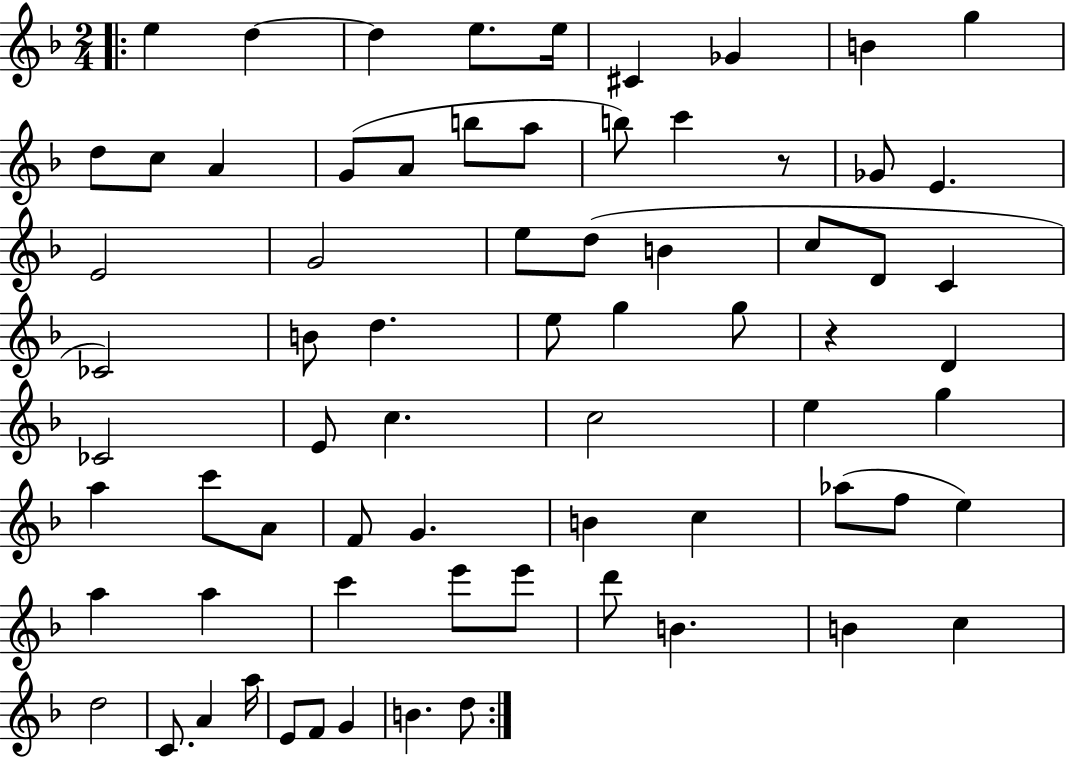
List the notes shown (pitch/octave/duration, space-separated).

E5/q D5/q D5/q E5/e. E5/s C#4/q Gb4/q B4/q G5/q D5/e C5/e A4/q G4/e A4/e B5/e A5/e B5/e C6/q R/e Gb4/e E4/q. E4/h G4/h E5/e D5/e B4/q C5/e D4/e C4/q Cb4/h B4/e D5/q. E5/e G5/q G5/e R/q D4/q Cb4/h E4/e C5/q. C5/h E5/q G5/q A5/q C6/e A4/e F4/e G4/q. B4/q C5/q Ab5/e F5/e E5/q A5/q A5/q C6/q E6/e E6/e D6/e B4/q. B4/q C5/q D5/h C4/e. A4/q A5/s E4/e F4/e G4/q B4/q. D5/e